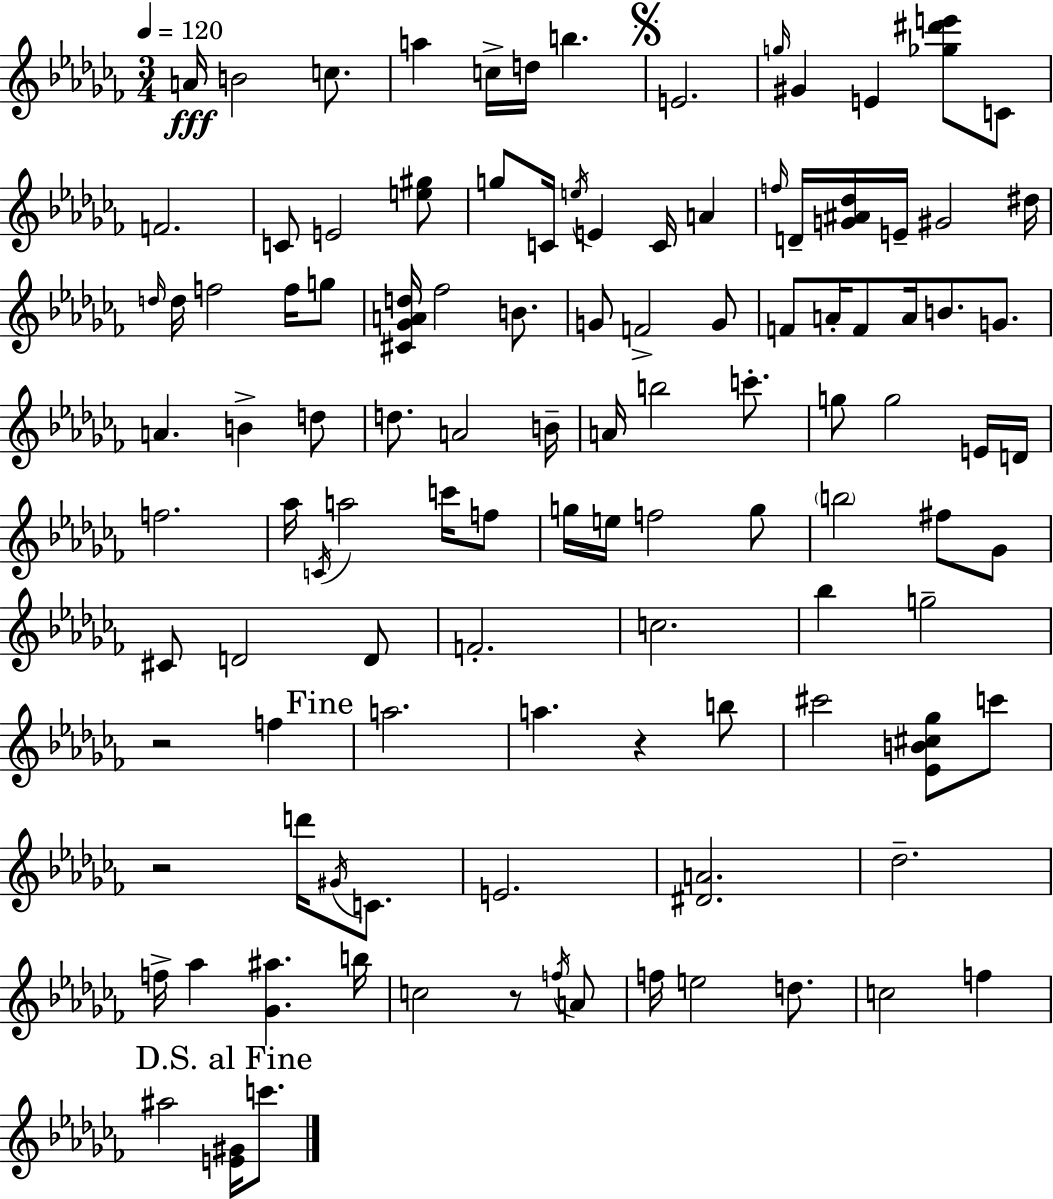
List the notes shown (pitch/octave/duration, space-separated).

A4/s B4/h C5/e. A5/q C5/s D5/s B5/q. E4/h. {G5/s} G#4/q E4/q [Gb5,D#6,E6]/e C4/e F4/h. C4/e E4/h [E5,G#5]/e G5/e C4/s {E5/s} E4/q C4/s A4/q {F5/s} D4/s [G4,A#4,Db5]/s E4/s G#4/h D#5/s {D5/s} D5/s F5/h F5/s G5/e [C#4,Gb4,A4,D5]/s Fb5/h B4/e. G4/e F4/h G4/e F4/e A4/s F4/e A4/s B4/e. G4/e. A4/q. B4/q D5/e D5/e. A4/h B4/s A4/s B5/h C6/e. G5/e G5/h E4/s D4/s F5/h. Ab5/s {C4/s} A5/h C6/s F5/e G5/s E5/s F5/h G5/e B5/h F#5/e Gb4/e C#4/e D4/h D4/e F4/h. C5/h. Bb5/q G5/h R/h F5/q A5/h. A5/q. R/q B5/e C#6/h [Eb4,B4,C#5,Gb5]/e C6/e R/h D6/s {G#4/s} C4/e. E4/h. [D#4,A4]/h. Db5/h. F5/s Ab5/q [Gb4,A#5]/q. B5/s C5/h R/e {F5/s} A4/e F5/s E5/h D5/e. C5/h F5/q A#5/h [E4,G#4]/s C6/e.